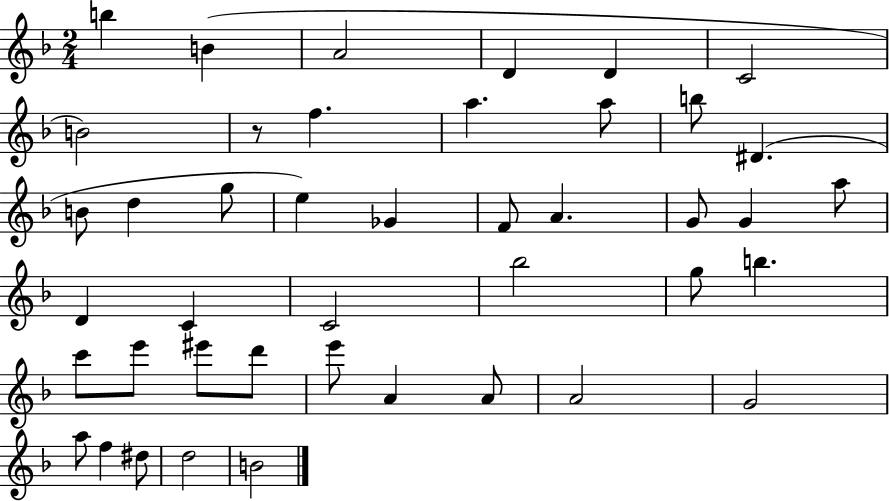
{
  \clef treble
  \numericTimeSignature
  \time 2/4
  \key f \major
  b''4 b'4( | a'2 | d'4 d'4 | c'2 | \break b'2) | r8 f''4. | a''4. a''8 | b''8 dis'4.( | \break b'8 d''4 g''8 | e''4) ges'4 | f'8 a'4. | g'8 g'4 a''8 | \break d'4 c'4 | c'2 | bes''2 | g''8 b''4. | \break c'''8 e'''8 eis'''8 d'''8 | e'''8 a'4 a'8 | a'2 | g'2 | \break a''8 f''4 dis''8 | d''2 | b'2 | \bar "|."
}